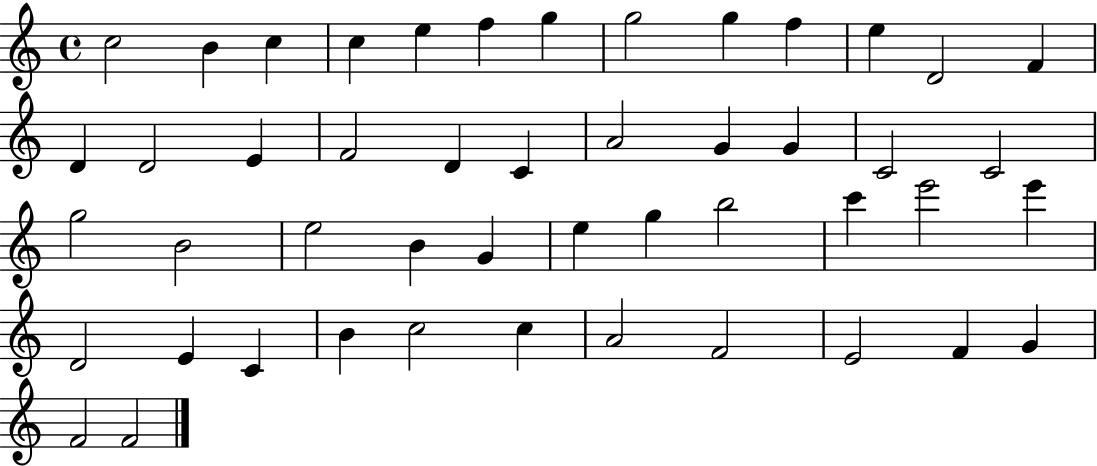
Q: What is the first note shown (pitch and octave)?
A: C5